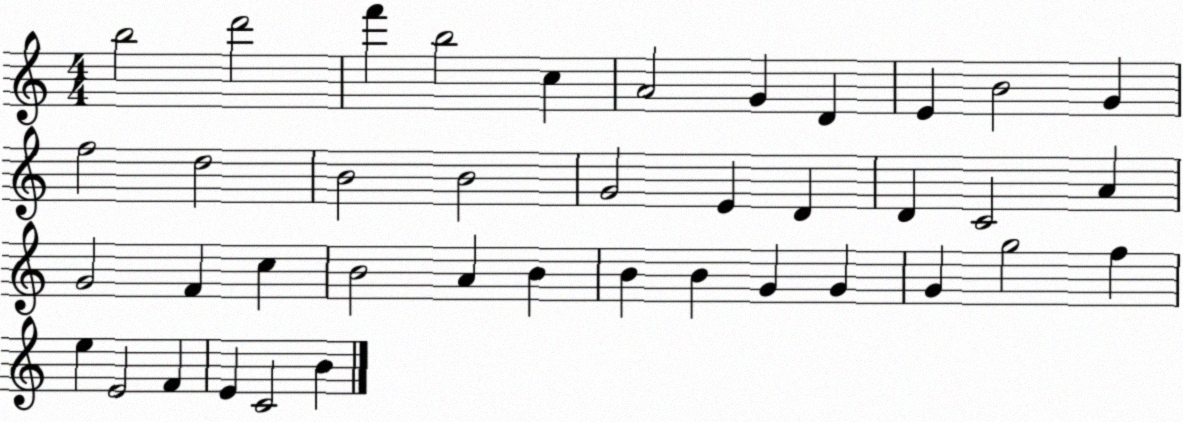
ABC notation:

X:1
T:
M:4/4
L:1/8
K:C
b4 d'4 | f'2 b4 c2 | A4 G2 D2 | E2 B4 G2 |
f4 d4 | B4 B4 | G4 E2 D2 | D2 C4 A2 |
G4 F2 c2 | B4 A2 B2 | B2 B2 G2 G2 | G2 g4 f2 |
e2 E4 F2 | E2 C4 B2 |]